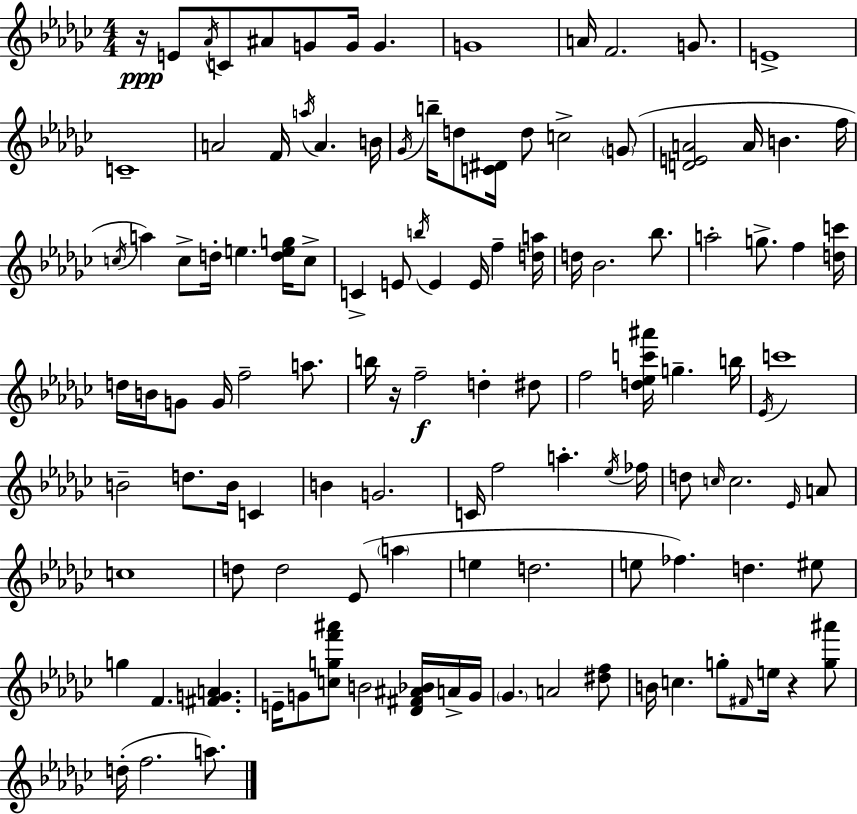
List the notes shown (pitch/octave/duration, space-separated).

R/s E4/e {Ab4/s} C4/e A#4/e G4/e G4/s G4/q. G4/w A4/s F4/h. G4/e. E4/w C4/w A4/h F4/s {A5/s} A4/q. B4/s {Gb4/s} B5/s D5/e [C4,D#4]/s D5/e C5/h G4/e [D4,E4,A4]/h A4/s B4/q. F5/s {C5/s} A5/q C5/e D5/s E5/q. [D5,E5,G5]/s C5/e C4/q E4/e {B5/s} E4/q E4/s F5/q [D5,A5]/s D5/s Bb4/h. Bb5/e. A5/h G5/e. F5/q [D5,C6]/s D5/s B4/s G4/e G4/s F5/h A5/e. B5/s R/s F5/h D5/q D#5/e F5/h [D5,Eb5,C6,A#6]/s G5/q. B5/s {Eb4/s} C6/w B4/h D5/e. B4/s C4/q B4/q G4/h. C4/s F5/h A5/q. {Eb5/s} Fb5/s D5/e {C5/s} C5/h. {Eb4/s} A4/e C5/w D5/e D5/h Eb4/e A5/q E5/q D5/h. E5/e Fb5/q. D5/q. E#5/e G5/q F4/q. [F#4,G4,A4]/q. E4/s G4/e [C5,G5,F6,A#6]/e B4/h [Db4,F#4,A#4,Bb4]/s A4/s G4/s Gb4/q. A4/h [D#5,F5]/e B4/s C5/q. G5/e {F#4/s} E5/s R/q [G5,A#6]/e D5/s F5/h. A5/e.